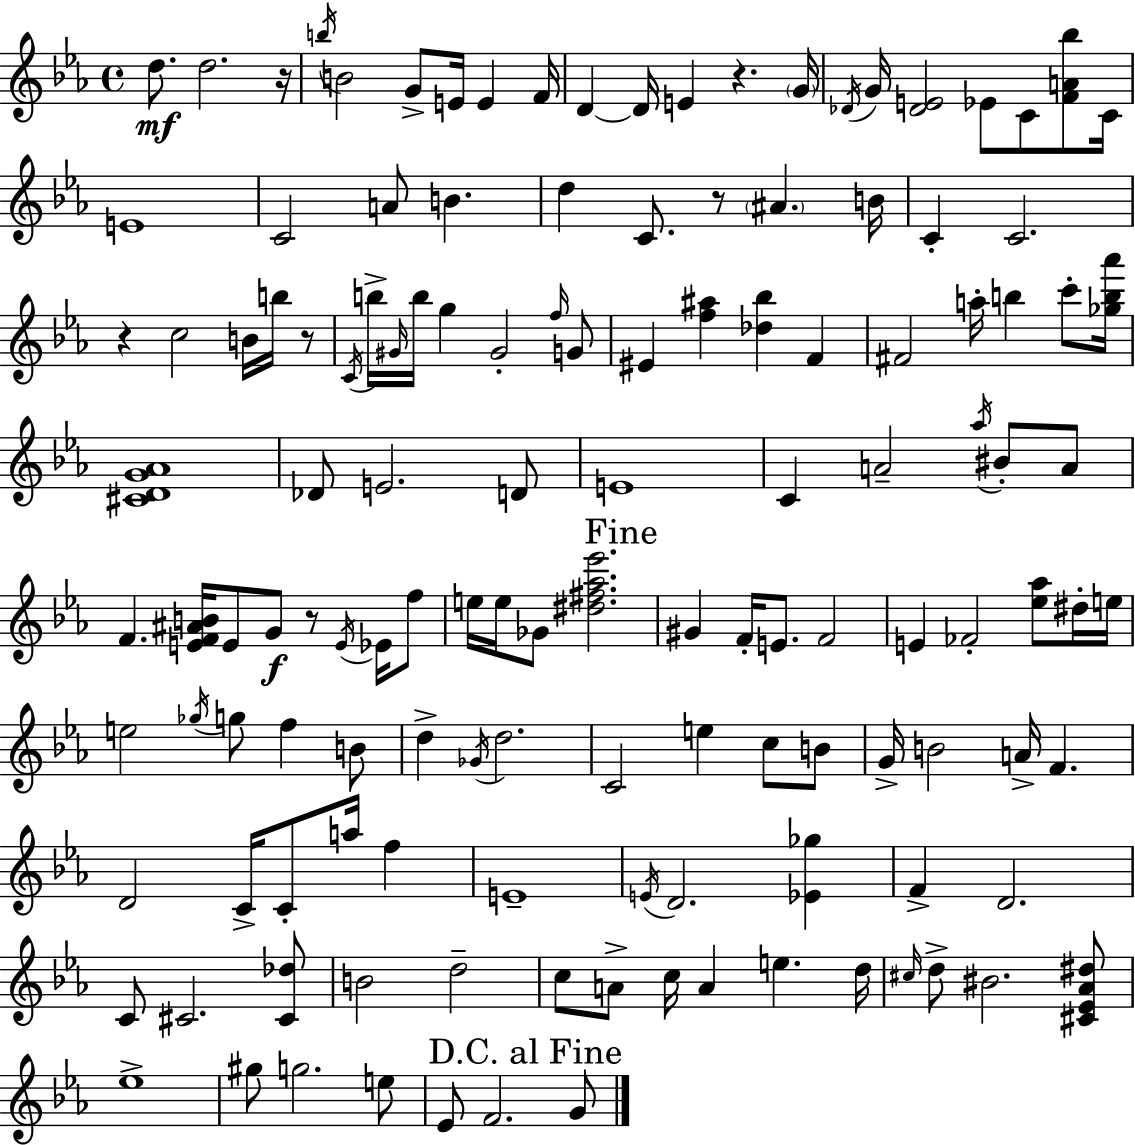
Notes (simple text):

D5/e. D5/h. R/s {B5/s} B4/h G4/e E4/s E4/q F4/s D4/q D4/s E4/q R/q. G4/s {Db4/s} G4/s [Db4,E4]/h Eb4/e C4/e [F4,A4,Bb5]/e C4/s E4/w C4/h A4/e B4/q. D5/q C4/e. R/e A#4/q. B4/s C4/q C4/h. R/q C5/h B4/s B5/s R/e {C4/s} B5/s {G#4/s} B5/s G5/q G#4/h {F5/s} G4/e E#4/q [F5,A#5]/q [Db5,Bb5]/q F4/q F#4/h A5/s B5/q C6/e [Gb5,B5,Ab6]/s [C#4,D4,G4,Ab4]/w Db4/e E4/h. D4/e E4/w C4/q A4/h {Ab5/s} B#4/e A4/e F4/q. [E4,F4,A#4,B4]/s E4/e G4/e R/e {E4/s} Eb4/s F5/e E5/s E5/s Gb4/e [D#5,F#5,Ab5,Eb6]/h. G#4/q F4/s E4/e. F4/h E4/q Fb4/h [Eb5,Ab5]/e D#5/s E5/s E5/h {Gb5/s} G5/e F5/q B4/e D5/q {Gb4/s} D5/h. C4/h E5/q C5/e B4/e G4/s B4/h A4/s F4/q. D4/h C4/s C4/e A5/s F5/q E4/w {E4/s} D4/h. [Eb4,Gb5]/q F4/q D4/h. C4/e C#4/h. [C#4,Db5]/e B4/h D5/h C5/e A4/e C5/s A4/q E5/q. D5/s {C#5/s} D5/e B#4/h. [C#4,Eb4,Ab4,D#5]/e Eb5/w G#5/e G5/h. E5/e Eb4/e F4/h. G4/e